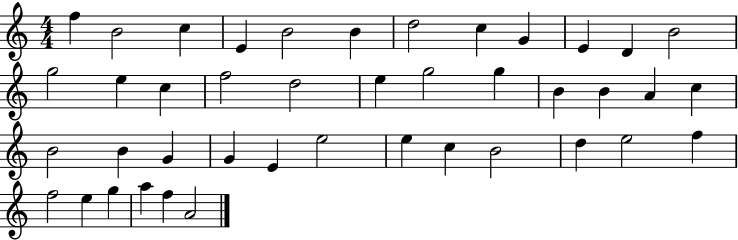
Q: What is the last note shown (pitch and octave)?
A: A4